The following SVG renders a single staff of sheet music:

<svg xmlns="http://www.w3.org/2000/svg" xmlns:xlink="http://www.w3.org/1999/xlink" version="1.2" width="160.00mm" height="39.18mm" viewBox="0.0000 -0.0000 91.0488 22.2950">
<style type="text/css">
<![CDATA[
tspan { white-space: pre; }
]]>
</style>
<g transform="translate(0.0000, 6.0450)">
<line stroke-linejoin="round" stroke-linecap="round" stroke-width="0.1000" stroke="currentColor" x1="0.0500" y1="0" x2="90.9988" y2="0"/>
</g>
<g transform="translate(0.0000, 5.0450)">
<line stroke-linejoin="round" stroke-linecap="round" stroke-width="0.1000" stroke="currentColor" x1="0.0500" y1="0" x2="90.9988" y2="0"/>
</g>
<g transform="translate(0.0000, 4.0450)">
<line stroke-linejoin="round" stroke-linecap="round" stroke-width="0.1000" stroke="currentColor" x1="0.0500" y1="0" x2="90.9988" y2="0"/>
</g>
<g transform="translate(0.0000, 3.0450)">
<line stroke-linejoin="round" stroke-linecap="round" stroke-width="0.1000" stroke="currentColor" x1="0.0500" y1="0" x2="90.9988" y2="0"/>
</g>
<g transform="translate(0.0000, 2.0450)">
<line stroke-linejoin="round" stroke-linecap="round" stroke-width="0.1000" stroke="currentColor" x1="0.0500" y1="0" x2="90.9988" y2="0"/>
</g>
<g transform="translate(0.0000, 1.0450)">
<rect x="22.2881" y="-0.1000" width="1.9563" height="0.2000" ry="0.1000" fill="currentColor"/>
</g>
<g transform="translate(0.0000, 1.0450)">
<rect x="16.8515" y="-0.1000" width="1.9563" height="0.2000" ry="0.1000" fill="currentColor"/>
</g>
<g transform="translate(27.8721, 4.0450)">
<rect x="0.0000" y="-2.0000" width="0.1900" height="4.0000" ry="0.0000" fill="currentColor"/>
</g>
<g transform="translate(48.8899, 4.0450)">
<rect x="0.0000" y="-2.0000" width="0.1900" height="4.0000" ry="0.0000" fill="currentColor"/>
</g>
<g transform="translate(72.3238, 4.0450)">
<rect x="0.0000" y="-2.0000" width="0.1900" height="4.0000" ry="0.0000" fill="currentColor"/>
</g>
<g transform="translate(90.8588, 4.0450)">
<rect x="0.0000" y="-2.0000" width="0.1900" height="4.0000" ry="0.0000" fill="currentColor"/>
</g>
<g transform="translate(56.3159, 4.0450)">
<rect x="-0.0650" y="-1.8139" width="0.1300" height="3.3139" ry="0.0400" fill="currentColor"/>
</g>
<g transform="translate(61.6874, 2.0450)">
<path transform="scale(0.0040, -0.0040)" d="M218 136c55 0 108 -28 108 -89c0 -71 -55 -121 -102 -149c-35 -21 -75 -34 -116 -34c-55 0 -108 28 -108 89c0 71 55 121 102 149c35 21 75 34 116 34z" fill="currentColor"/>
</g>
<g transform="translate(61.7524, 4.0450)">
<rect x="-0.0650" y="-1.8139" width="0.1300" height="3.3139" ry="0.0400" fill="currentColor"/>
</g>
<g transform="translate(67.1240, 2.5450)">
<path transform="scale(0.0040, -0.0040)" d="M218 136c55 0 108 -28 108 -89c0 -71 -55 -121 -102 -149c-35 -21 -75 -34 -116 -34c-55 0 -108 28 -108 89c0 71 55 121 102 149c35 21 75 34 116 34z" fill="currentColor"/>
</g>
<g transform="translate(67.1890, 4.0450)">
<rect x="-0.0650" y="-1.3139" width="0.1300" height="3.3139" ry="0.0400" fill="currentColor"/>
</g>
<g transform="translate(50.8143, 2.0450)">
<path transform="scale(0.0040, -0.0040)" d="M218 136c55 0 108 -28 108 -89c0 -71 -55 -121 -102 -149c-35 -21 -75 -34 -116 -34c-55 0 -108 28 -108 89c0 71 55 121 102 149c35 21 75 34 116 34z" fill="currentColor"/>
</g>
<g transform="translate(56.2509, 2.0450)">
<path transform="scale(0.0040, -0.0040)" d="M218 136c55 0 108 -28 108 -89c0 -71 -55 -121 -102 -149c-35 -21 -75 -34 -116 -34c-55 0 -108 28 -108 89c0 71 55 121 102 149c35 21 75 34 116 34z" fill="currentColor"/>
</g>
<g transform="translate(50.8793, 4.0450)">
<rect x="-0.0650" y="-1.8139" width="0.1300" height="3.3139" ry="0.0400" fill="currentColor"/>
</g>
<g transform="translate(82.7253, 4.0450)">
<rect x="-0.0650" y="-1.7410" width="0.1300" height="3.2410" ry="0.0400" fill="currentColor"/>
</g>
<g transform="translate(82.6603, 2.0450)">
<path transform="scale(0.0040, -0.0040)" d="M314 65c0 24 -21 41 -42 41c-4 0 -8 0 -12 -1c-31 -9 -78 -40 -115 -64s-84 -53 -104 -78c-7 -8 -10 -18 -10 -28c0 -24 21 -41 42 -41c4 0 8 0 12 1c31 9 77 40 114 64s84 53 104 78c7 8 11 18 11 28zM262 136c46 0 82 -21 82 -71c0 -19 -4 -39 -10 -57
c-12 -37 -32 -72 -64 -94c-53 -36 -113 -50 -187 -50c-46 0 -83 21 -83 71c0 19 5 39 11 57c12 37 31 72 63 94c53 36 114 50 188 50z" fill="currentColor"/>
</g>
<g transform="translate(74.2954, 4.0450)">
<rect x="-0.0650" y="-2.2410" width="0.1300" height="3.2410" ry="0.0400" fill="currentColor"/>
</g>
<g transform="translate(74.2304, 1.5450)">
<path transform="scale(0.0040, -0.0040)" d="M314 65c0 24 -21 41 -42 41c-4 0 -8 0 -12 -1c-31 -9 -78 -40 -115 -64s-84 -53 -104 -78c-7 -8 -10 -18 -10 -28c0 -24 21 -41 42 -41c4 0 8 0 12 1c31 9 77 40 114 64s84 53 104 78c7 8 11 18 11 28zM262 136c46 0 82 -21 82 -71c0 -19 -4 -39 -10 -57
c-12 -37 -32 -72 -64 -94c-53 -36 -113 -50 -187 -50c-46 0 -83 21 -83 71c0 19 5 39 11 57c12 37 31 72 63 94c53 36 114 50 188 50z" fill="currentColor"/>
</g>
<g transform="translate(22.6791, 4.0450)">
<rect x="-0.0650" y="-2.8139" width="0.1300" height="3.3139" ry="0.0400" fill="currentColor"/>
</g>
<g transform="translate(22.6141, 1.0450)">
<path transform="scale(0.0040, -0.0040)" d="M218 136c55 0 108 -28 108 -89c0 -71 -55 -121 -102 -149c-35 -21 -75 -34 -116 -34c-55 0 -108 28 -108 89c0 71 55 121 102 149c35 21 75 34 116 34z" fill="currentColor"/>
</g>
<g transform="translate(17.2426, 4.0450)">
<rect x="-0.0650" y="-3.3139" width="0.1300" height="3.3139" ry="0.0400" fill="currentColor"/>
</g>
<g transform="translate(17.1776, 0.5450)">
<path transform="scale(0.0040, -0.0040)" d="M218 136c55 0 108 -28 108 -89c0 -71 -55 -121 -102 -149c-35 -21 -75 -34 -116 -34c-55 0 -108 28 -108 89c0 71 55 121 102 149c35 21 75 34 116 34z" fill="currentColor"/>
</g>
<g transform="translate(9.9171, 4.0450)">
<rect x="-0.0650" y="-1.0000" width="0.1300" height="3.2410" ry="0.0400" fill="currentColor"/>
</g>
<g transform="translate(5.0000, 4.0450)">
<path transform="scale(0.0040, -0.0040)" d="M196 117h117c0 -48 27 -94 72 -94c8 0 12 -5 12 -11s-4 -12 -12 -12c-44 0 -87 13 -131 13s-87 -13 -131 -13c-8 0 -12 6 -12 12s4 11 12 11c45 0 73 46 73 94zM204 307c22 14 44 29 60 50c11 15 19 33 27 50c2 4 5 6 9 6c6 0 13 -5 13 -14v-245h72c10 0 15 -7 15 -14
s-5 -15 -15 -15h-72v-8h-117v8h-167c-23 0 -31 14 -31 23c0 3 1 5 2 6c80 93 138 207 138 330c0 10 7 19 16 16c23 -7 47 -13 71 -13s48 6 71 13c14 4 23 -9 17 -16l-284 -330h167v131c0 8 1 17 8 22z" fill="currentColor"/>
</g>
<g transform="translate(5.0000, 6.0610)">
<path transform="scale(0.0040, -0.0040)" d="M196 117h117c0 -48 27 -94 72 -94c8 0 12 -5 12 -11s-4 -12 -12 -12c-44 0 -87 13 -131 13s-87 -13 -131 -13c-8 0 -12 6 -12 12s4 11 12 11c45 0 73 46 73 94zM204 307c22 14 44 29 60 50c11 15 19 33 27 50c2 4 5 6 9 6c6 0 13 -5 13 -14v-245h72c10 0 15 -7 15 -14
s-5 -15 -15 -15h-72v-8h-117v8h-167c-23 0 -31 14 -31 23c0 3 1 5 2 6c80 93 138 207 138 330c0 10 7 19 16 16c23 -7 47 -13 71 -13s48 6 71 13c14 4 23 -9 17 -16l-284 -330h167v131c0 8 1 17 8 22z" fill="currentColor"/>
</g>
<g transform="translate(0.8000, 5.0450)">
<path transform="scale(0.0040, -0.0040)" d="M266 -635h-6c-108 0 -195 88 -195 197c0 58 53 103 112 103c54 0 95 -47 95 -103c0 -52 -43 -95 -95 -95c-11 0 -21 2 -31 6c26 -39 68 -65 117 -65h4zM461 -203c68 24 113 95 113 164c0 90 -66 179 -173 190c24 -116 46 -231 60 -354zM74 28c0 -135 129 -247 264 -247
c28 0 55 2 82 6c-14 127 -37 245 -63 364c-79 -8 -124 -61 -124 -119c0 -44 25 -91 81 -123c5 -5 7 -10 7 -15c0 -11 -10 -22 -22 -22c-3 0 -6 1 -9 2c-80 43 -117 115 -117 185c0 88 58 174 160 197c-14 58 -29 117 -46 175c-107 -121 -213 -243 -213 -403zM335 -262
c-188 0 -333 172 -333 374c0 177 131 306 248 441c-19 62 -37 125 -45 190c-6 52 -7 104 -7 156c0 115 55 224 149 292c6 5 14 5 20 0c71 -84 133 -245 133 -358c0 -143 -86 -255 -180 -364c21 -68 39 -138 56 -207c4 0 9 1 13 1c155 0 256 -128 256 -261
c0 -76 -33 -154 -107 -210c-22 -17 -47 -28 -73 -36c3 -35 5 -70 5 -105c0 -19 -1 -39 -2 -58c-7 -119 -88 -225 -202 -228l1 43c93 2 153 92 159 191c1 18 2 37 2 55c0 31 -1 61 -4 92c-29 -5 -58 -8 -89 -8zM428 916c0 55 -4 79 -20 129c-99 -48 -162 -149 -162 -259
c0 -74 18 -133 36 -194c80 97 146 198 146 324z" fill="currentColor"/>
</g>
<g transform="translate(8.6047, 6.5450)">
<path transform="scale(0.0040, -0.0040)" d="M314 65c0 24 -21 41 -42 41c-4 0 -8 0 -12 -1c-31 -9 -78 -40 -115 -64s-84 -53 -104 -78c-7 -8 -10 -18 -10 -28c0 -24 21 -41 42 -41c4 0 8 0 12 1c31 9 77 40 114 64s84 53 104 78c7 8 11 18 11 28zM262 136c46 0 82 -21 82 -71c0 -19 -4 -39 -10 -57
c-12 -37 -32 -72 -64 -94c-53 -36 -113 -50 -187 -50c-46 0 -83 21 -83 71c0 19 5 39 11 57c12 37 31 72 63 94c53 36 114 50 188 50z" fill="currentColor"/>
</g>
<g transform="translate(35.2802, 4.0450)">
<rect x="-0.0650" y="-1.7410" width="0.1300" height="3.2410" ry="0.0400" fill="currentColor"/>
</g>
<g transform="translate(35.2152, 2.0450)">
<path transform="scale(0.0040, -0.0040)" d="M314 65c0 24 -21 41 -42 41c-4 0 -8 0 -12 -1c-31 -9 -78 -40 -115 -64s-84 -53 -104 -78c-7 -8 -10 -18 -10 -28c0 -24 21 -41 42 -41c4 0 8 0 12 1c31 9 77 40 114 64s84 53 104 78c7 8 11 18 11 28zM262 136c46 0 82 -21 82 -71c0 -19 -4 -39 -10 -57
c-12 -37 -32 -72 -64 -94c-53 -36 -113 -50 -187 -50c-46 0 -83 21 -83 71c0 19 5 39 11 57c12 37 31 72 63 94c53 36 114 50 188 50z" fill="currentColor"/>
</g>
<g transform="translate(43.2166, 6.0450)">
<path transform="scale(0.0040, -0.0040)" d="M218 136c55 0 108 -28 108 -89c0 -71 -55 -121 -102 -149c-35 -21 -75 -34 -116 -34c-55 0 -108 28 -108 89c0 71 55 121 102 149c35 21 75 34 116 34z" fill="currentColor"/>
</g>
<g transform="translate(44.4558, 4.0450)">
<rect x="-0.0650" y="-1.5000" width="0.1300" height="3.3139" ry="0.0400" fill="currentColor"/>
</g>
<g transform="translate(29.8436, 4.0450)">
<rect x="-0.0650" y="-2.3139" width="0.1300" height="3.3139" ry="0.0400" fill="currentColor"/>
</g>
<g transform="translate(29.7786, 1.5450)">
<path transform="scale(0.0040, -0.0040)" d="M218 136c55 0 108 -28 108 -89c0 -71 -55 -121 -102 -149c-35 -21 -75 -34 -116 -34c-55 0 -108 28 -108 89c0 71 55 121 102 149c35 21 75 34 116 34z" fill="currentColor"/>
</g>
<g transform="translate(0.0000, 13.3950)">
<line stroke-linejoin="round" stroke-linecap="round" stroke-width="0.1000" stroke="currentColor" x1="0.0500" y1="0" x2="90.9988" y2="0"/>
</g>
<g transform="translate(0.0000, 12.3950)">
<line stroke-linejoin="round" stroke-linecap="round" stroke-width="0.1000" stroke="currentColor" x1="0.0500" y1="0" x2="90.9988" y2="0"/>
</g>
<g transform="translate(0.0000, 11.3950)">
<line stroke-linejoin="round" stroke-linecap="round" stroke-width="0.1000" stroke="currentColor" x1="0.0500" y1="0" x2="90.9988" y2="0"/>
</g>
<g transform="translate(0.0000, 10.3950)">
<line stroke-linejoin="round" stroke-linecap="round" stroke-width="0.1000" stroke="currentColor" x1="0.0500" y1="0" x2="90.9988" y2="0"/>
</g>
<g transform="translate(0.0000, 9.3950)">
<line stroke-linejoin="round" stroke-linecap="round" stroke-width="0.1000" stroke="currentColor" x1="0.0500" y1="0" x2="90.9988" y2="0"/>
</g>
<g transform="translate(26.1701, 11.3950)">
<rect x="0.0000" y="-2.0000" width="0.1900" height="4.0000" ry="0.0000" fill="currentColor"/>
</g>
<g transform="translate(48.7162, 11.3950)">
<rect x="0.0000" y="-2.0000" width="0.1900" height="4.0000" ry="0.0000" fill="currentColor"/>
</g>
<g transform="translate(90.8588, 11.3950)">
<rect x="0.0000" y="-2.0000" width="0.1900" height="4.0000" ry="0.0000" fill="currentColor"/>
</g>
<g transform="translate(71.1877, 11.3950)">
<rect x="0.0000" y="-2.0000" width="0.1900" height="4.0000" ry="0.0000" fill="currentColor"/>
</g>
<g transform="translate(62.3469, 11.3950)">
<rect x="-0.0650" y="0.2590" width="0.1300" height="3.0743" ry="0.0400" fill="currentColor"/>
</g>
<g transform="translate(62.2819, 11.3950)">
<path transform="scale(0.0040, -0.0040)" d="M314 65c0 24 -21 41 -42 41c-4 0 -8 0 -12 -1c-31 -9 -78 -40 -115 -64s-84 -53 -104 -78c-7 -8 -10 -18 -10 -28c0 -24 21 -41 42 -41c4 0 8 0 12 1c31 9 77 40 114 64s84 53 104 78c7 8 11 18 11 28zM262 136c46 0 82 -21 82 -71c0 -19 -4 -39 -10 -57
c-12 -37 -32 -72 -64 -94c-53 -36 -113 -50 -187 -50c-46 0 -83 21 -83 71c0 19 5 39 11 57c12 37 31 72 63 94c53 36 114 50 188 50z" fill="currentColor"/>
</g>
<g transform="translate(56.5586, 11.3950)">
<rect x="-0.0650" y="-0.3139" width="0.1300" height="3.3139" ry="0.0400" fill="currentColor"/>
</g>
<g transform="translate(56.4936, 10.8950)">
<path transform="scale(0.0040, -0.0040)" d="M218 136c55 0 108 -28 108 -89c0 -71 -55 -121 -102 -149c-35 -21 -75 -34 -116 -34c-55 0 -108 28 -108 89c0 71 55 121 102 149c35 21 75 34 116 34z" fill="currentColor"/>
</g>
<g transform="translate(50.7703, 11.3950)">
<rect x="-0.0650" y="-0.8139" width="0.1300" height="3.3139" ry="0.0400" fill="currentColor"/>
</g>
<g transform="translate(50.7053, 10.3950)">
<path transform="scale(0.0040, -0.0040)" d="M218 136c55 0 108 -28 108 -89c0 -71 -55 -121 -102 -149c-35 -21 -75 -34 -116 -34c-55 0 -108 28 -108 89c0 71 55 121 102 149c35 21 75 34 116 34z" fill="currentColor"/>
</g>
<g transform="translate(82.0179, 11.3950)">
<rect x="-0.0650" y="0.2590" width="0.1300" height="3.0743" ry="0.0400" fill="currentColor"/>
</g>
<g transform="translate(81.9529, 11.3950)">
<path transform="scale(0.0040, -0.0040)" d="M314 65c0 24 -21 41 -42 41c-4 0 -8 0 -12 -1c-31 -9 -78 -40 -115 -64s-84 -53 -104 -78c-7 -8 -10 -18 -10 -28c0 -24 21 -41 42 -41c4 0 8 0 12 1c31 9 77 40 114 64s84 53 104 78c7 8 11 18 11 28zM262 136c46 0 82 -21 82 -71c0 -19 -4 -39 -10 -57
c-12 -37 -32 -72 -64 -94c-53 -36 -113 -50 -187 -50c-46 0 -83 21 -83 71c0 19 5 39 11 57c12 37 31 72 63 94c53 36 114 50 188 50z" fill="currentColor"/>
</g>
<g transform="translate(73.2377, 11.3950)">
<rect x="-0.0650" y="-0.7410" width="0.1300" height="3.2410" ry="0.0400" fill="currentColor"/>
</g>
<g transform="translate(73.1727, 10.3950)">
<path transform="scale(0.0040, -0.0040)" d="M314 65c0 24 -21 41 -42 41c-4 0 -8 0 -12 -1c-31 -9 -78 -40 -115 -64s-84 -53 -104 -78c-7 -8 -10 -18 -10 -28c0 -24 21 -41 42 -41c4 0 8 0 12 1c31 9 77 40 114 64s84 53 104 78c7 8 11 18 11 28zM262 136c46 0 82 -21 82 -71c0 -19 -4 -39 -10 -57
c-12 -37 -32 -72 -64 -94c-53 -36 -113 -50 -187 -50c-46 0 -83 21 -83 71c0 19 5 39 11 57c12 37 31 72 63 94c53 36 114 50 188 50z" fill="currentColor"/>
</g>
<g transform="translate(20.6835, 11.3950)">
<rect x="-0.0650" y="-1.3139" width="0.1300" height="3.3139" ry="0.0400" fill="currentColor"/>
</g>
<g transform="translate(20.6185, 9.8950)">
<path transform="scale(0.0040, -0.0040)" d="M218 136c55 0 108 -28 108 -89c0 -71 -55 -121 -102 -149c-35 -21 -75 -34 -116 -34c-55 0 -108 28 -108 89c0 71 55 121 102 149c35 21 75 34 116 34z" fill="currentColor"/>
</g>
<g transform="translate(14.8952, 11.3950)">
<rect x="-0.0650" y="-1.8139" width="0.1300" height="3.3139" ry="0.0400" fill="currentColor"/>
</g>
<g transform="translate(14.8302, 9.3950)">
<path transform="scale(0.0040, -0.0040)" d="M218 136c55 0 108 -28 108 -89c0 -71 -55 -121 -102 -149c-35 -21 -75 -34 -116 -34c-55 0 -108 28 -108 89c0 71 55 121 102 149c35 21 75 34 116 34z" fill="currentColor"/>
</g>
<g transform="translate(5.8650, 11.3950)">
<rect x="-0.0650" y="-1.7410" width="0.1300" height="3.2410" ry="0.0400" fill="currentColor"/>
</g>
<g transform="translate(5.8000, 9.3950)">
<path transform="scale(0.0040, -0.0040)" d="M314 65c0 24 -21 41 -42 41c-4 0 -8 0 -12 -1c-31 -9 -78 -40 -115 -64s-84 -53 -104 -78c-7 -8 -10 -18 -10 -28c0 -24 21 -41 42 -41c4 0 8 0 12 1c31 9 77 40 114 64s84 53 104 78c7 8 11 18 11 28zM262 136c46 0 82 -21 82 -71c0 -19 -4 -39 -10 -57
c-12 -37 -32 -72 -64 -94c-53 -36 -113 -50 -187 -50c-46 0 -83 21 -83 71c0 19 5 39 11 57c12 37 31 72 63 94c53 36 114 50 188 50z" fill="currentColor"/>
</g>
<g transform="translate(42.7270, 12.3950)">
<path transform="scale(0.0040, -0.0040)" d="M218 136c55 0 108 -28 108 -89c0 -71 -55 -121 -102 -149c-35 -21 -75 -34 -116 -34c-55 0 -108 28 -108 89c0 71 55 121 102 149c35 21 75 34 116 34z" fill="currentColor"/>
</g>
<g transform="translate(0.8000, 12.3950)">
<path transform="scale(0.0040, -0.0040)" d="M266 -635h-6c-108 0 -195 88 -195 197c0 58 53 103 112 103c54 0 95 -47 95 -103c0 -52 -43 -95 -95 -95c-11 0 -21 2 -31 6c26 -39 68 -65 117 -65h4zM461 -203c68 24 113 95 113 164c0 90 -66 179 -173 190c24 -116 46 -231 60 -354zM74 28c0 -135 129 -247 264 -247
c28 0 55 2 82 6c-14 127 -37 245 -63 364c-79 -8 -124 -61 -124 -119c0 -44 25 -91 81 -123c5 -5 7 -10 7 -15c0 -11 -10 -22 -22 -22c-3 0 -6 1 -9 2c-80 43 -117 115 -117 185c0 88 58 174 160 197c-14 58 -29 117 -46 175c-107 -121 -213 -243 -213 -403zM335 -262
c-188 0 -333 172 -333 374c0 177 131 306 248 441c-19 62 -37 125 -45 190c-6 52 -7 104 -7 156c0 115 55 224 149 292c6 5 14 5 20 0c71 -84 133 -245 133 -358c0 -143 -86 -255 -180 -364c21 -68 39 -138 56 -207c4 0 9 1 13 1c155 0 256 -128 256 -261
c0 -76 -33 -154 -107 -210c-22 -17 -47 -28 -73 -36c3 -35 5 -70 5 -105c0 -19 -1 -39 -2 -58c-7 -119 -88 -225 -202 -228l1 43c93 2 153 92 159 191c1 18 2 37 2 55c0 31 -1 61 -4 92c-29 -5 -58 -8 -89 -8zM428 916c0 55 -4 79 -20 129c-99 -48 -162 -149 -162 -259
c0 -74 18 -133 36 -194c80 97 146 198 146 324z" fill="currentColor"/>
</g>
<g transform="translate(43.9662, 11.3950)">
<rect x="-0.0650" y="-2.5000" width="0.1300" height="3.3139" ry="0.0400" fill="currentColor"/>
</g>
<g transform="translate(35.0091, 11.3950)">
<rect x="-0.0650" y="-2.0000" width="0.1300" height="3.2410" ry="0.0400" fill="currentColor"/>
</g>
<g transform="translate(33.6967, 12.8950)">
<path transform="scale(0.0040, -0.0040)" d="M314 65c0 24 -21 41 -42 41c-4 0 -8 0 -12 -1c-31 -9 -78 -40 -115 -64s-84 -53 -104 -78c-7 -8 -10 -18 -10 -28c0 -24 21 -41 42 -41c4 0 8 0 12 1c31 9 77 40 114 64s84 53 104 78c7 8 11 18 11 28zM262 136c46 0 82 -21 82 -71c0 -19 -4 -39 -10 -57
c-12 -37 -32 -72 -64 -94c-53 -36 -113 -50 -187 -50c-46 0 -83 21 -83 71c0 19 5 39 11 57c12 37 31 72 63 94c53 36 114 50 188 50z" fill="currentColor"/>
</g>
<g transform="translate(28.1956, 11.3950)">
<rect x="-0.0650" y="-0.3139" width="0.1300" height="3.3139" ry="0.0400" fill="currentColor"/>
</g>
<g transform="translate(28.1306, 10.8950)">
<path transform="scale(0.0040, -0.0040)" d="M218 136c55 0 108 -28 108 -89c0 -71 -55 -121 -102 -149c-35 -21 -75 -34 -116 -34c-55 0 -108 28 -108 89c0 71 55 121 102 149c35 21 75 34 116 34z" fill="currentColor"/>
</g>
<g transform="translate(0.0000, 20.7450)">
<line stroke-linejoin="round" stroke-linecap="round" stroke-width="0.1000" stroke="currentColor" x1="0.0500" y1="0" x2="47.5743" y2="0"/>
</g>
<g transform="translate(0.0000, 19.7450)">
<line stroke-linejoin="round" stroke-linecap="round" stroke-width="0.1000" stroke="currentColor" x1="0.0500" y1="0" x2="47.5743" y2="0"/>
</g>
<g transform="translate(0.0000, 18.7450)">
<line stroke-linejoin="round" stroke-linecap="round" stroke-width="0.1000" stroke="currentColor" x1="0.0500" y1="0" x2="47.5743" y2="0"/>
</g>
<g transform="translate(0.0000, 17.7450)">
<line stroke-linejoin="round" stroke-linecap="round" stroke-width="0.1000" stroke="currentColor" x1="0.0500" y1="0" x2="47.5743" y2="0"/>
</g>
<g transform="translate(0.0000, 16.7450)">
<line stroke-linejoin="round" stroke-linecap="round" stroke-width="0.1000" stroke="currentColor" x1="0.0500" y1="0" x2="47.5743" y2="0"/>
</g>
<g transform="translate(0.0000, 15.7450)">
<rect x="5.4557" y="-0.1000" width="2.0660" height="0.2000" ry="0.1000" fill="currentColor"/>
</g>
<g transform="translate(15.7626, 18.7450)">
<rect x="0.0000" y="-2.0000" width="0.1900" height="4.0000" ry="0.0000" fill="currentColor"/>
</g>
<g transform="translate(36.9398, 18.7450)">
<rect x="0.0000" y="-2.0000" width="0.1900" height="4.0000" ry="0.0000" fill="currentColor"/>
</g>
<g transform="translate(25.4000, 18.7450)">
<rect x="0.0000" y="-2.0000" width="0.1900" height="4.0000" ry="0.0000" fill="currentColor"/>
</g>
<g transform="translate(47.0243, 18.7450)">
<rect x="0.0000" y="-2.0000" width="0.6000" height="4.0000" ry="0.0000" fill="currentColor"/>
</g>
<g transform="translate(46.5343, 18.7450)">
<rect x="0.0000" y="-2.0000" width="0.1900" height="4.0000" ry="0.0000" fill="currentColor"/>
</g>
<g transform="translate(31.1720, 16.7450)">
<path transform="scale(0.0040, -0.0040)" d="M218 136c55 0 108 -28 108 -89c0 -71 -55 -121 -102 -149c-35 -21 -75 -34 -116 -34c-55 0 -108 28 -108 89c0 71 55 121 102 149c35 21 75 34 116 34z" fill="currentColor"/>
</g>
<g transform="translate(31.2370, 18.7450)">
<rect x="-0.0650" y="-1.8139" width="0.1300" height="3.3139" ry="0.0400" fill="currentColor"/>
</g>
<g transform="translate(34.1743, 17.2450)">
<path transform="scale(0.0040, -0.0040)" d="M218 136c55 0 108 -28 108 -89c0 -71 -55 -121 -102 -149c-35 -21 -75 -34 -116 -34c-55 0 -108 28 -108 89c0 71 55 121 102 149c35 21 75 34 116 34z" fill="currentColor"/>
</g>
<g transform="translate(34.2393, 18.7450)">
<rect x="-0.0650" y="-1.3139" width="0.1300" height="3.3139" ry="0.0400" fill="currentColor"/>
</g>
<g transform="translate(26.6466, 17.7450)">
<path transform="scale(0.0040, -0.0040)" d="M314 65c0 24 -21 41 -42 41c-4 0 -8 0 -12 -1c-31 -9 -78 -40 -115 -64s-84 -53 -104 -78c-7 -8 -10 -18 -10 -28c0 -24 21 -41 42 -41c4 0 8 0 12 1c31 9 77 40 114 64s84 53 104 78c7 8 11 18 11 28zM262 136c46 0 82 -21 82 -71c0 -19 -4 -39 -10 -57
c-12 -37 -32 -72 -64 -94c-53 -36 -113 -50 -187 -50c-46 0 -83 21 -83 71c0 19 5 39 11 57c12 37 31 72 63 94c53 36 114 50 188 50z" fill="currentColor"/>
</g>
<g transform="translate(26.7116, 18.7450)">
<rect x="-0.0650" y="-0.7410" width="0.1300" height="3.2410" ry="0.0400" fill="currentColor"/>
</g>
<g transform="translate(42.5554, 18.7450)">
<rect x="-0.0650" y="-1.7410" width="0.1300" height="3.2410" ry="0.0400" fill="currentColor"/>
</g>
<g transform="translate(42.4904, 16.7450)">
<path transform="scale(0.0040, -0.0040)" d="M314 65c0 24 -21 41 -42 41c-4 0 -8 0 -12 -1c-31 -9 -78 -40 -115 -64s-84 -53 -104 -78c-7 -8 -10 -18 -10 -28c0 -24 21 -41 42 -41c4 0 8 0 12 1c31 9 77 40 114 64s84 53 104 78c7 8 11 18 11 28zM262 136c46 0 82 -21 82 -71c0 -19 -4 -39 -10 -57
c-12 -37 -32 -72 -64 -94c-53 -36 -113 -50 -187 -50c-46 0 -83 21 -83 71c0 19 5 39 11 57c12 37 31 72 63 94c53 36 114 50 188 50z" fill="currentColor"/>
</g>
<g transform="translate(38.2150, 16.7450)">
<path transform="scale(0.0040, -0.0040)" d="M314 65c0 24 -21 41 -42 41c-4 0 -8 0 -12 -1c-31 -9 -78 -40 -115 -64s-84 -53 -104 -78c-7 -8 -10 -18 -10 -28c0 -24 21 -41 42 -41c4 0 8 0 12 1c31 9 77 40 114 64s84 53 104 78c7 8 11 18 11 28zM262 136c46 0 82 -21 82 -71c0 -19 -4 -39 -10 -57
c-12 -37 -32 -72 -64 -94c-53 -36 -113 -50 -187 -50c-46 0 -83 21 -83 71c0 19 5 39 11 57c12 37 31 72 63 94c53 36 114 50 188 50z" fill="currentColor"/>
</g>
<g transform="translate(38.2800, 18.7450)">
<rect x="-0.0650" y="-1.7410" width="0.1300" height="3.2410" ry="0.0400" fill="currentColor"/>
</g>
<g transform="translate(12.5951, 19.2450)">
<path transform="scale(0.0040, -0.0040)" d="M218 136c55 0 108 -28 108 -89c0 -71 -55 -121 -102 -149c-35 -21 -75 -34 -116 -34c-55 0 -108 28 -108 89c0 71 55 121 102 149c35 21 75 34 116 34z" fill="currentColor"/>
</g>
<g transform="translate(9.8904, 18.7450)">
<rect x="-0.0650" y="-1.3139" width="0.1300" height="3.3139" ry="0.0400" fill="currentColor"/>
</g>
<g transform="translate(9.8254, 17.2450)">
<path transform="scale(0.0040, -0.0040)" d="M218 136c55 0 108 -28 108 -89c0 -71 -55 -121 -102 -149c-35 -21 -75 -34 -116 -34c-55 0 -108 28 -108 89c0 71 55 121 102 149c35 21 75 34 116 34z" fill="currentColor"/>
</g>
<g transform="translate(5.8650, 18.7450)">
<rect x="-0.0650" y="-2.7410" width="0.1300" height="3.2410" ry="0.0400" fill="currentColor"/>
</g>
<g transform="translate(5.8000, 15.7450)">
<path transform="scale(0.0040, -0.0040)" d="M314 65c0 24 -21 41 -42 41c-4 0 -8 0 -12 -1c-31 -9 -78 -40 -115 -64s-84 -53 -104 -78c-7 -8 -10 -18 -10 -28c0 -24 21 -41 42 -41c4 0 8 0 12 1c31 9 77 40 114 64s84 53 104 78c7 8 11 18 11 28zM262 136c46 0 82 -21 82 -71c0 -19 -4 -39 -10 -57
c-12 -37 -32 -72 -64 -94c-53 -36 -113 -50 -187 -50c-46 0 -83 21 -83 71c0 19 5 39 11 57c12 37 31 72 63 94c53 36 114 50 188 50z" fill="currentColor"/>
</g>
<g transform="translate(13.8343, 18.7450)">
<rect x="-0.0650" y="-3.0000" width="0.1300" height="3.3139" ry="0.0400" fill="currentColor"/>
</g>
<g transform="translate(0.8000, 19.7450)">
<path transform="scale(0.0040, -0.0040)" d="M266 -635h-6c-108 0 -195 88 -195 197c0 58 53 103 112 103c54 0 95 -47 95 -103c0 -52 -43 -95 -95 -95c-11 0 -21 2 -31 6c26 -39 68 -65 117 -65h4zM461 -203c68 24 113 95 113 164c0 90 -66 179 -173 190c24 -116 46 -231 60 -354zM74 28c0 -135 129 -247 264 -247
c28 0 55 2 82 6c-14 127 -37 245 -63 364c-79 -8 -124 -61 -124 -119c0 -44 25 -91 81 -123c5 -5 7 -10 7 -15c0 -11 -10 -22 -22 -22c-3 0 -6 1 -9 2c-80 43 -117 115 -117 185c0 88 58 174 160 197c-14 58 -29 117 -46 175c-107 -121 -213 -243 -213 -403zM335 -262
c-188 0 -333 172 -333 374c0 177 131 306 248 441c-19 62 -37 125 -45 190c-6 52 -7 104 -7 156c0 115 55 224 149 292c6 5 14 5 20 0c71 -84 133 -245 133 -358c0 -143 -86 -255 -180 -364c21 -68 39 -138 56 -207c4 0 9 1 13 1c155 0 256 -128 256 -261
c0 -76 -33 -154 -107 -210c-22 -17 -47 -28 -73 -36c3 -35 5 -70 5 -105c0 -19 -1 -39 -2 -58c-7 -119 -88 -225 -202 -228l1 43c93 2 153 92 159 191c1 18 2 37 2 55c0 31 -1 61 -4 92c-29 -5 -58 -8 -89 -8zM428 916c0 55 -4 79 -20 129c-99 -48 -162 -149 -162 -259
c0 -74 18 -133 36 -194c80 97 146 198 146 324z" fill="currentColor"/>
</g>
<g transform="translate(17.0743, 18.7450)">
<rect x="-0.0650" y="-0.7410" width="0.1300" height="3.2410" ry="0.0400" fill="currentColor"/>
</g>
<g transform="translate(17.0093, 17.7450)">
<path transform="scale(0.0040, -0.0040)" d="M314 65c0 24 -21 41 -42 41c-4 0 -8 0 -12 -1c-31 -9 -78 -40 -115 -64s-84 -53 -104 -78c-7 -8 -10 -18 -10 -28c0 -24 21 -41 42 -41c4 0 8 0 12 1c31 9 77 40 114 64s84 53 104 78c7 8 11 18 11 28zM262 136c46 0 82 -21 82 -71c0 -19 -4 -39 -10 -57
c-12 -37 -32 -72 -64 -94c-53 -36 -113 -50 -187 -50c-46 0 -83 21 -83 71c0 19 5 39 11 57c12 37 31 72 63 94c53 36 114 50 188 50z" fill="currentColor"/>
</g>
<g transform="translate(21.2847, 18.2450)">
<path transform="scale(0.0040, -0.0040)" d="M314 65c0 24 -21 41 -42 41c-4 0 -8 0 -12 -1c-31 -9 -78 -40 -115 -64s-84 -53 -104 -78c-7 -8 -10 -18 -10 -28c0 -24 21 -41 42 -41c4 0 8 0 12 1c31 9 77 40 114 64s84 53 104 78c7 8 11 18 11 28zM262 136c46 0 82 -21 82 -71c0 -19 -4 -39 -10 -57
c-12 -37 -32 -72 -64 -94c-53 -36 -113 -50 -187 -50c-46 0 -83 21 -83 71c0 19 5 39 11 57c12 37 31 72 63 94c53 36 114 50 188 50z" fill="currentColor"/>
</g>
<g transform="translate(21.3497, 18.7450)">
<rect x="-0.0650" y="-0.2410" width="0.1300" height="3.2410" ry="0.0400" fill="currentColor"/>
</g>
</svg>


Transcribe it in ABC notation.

X:1
T:
M:4/4
L:1/8
K:C
D4 b2 a2 | g2 f4 E2 | f2 f2 f2 e2 | g4 f4 |
f4 f2 e2 | c2 F4 G2 | d2 c2 B4 | d4 B4 |
a4 e2 A2 | d4 c4 | d4 f2 e2 | f4 f4 |]